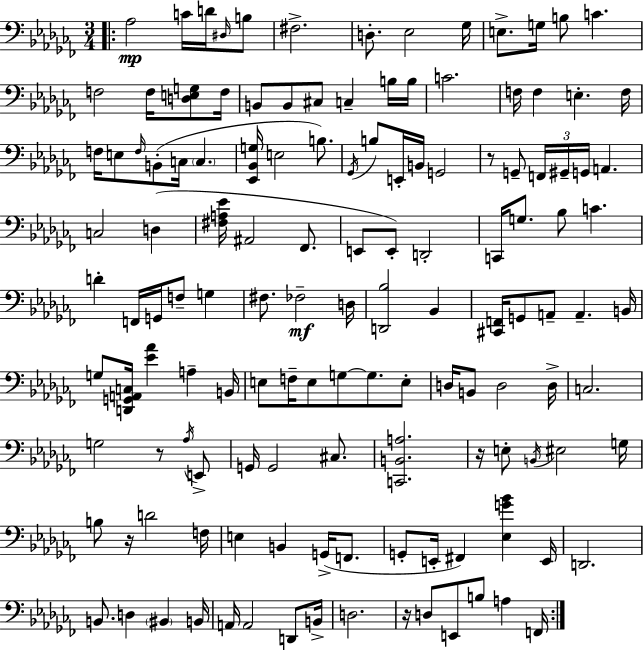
{
  \clef bass
  \numericTimeSignature
  \time 3/4
  \key aes \minor
  \repeat volta 2 { \bar ".|:" aes2\mp c'16 d'16 \grace { dis16 } b8 | fis2.-> | d8.-. ees2 ges16 | e8.-> g16 b8 c'4. | \break f2 f16 <d e g>8 f16 | b,8 b,8 cis8 c4-- b16 b16 | c'2. | f16 f4 e4.-. f16 | \break f16 e8 \grace { f16 } b,8-.( c16 \parenthesize c4. | <ees, bes, g>16 e2 b8.) | \acciaccatura { ges,16 } b8 e,16-. b,16 g,2 | r8 g,8-- \tuplet 3/2 { f,16 gis,16-- g,16 } a,4. | \break c2 d4( | <fis a ees'>16 ais,2 fes,8. | e,8 e,8-.) d,2-. | c,16 g8. bes8 c'4. | \break d'4-. f,16 g,16 f8-- g4 | fis8. fes2--\mf d16 | <d, bes>2 bes,4 | <cis, f,>16 g,8 a,8-- a,4.-- b,16 | \break g8 <d, g, a, c>16 <ees' aes'>4 a4-- b,16 | e8 f16-- e8 g8~ g8. e8-. | d16 b,8 d2 d16-> | c2. | \break g2 r8 \acciaccatura { aes16 } e,8-> | g,16 g,2 cis8. | <c, b, a>2. | r16 e8-. \acciaccatura { b,16 } eis2 g16 | \break b8 r16 d'2 f16 | e4 b,4 g,16->( f,8. | g,8-. e,16-. fis,4) <ees g' bes'>4 e,16 | d,2. | \break b,8. d4 \parenthesize bis,4 b,16 | a,16 a,2 d,8 b,16-> | d2. | r16 d8 e,8 b8 a4 f,16 | \break }
}